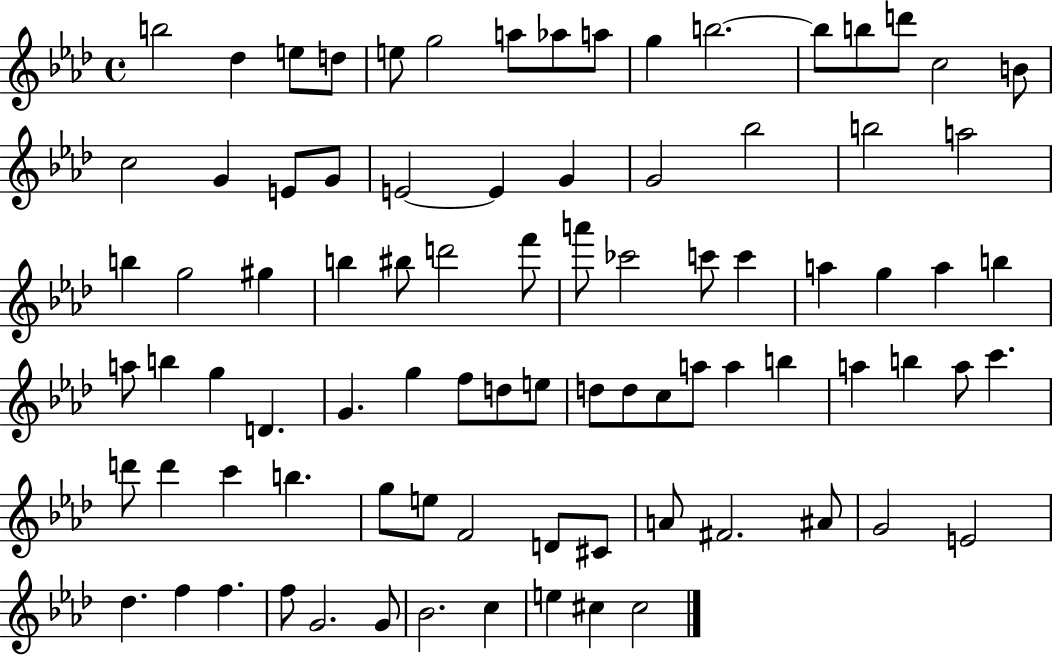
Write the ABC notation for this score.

X:1
T:
M:C
L:1/8
K:Ab
=b4 d2 =e =d | =e g4 =a _a =a | g2 =b6- | =b =b =d' c4 =B |
c4 G2 =E G | =E4- =E2 G2 | G4 b4 | =b4 =a4 |
=b2 g4 ^g2 | =b2 ^b =d'4 f' | =a' _c'4 =c' =c'2 | =a2 g2 =a2 =b2 |
=a =b2 g2 =D3 | G3 g2 f =d =e | =d =d c =a =a2 =b2 | =a2 =b2 =a c'3 |
=d' =d'2 c'2 =b3 | g =e F4 =D ^C | =A ^F6 ^A | G4 =E4 |
d3 f2 f3 | f G6 G | B6 c2 | =e2 ^c2 ^c4 |]